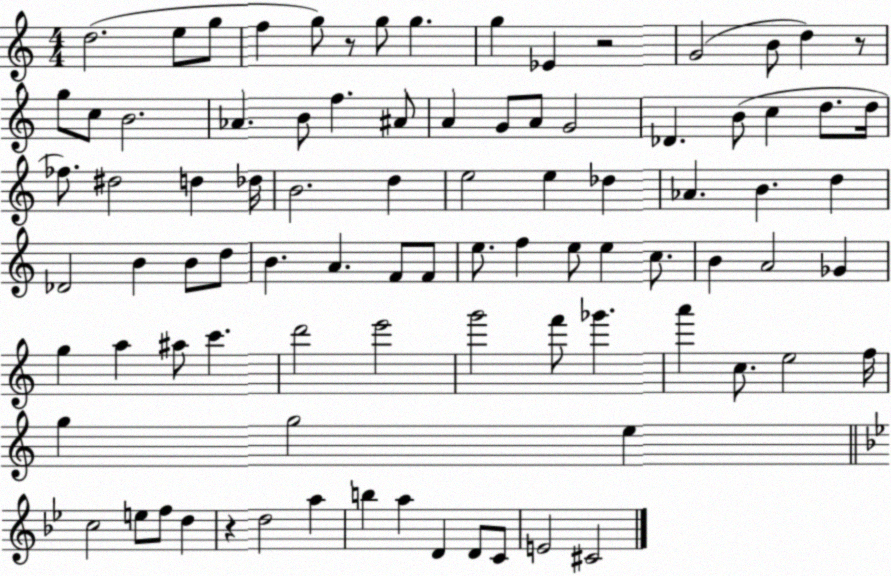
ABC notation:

X:1
T:
M:4/4
L:1/8
K:C
(d6 e g | f2 g) z g g3 | g2 _E2 z4 | (G4 B d2) z |
g c B6 | _A3 B f3 ^A | A2 G A G4 | _D3 (B c2 =d3/2 =d/2 |
_f3/2) ^d4 =d2 _d/2 | B6 d2 | e4 e2 _d2 | _A3 B3 d2 |
_D4 B2 B =d | B3 A3 F F | e3/2 f2 e e2 c3/2 | B2 A4 _G2 |
g2 a2 ^a c'3 | d'4 e'4 | g'4 f' _g'3 | a'2 c3/2 e4 f/2 |
g2 g4 e2 ||
K:Bb
c4 =e f d2 | z2 d4 a2 | =b2 a2 D2 D C | =E4 ^C4 |]